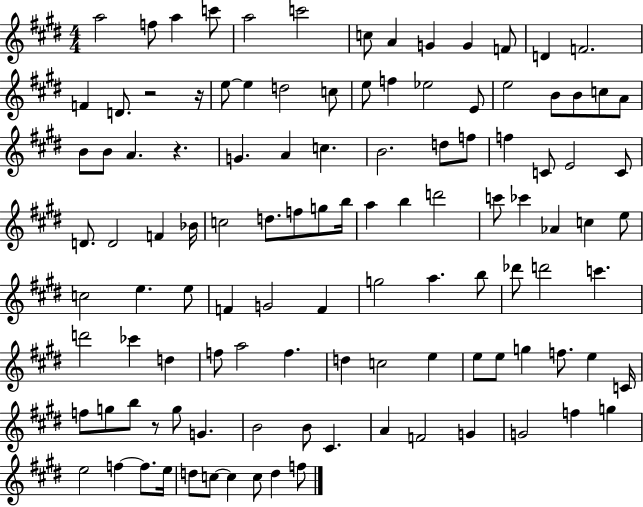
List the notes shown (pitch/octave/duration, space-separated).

A5/h F5/e A5/q C6/e A5/h C6/h C5/e A4/q G4/q G4/q F4/e D4/q F4/h. F4/q D4/e. R/h R/s E5/e E5/q D5/h C5/e E5/e F5/q Eb5/h E4/e E5/h B4/e B4/e C5/e A4/e B4/e B4/e A4/q. R/q. G4/q. A4/q C5/q. B4/h. D5/e F5/e F5/q C4/e E4/h C4/e D4/e. D4/h F4/q Bb4/s C5/h D5/e. F5/e G5/e B5/s A5/q B5/q D6/h C6/e Cb6/q Ab4/q C5/q E5/e C5/h E5/q. E5/e F4/q G4/h F4/q G5/h A5/q. B5/e Db6/e D6/h C6/q. D6/h Cb6/q D5/q F5/e A5/h F5/q. D5/q C5/h E5/q E5/e E5/e G5/q F5/e. E5/q C4/s F5/e G5/e B5/e R/e G5/e G4/q. B4/h B4/e C#4/q. A4/q F4/h G4/q G4/h F5/q G5/q E5/h F5/q F5/e. E5/s D5/e C5/e C5/q C5/e D5/q F5/e